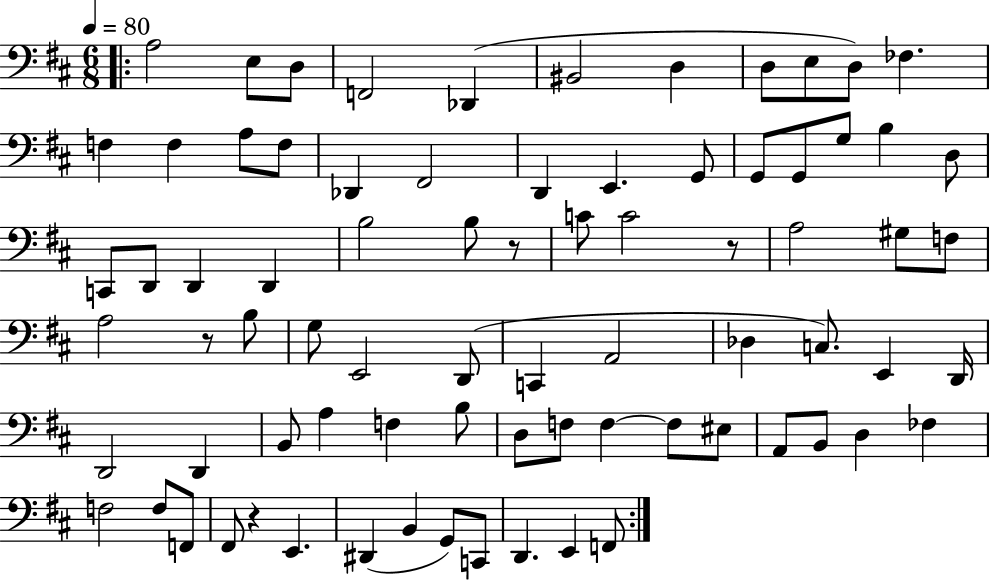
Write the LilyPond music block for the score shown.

{
  \clef bass
  \numericTimeSignature
  \time 6/8
  \key d \major
  \tempo 4 = 80
  \repeat volta 2 { \bar ".|:" a2 e8 d8 | f,2 des,4( | bis,2 d4 | d8 e8 d8) fes4. | \break f4 f4 a8 f8 | des,4 fis,2 | d,4 e,4. g,8 | g,8 g,8 g8 b4 d8 | \break c,8 d,8 d,4 d,4 | b2 b8 r8 | c'8 c'2 r8 | a2 gis8 f8 | \break a2 r8 b8 | g8 e,2 d,8( | c,4 a,2 | des4 c8.) e,4 d,16 | \break d,2 d,4 | b,8 a4 f4 b8 | d8 f8 f4~ f8 eis8 | a,8 b,8 d4 fes4 | \break f2 f8 f,8 | fis,8 r4 e,4. | dis,4( b,4 g,8) c,8 | d,4. e,4 f,8 | \break }
}